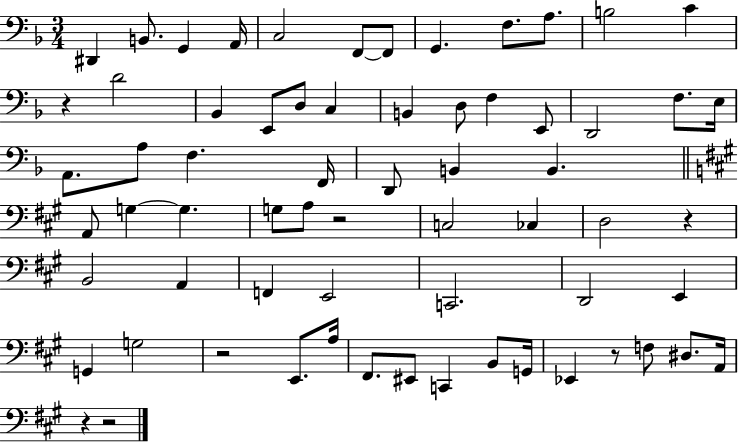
{
  \clef bass
  \numericTimeSignature
  \time 3/4
  \key f \major
  dis,4 b,8. g,4 a,16 | c2 f,8~ f,8 | g,4. f8. a8. | b2 c'4 | \break r4 d'2 | bes,4 e,8 d8 c4 | b,4 d8 f4 e,8 | d,2 f8. e16 | \break a,8. a8 f4. f,16 | d,8 b,4 b,4. | \bar "||" \break \key a \major a,8 g4~ g4. | g8 a8 r2 | c2 ces4 | d2 r4 | \break b,2 a,4 | f,4 e,2 | c,2. | d,2 e,4 | \break g,4 g2 | r2 e,8. a16 | fis,8. eis,8 c,4 b,8 g,16 | ees,4 r8 f8 dis8. a,16 | \break r4 r2 | \bar "|."
}